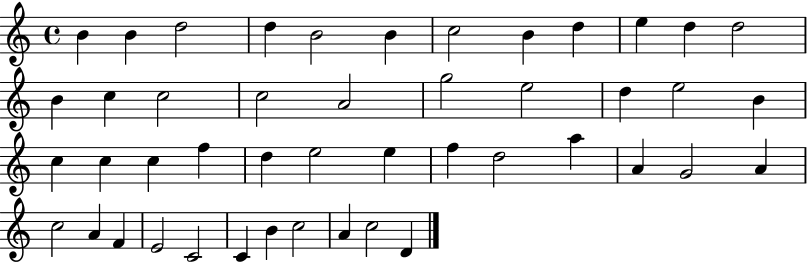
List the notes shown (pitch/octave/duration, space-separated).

B4/q B4/q D5/h D5/q B4/h B4/q C5/h B4/q D5/q E5/q D5/q D5/h B4/q C5/q C5/h C5/h A4/h G5/h E5/h D5/q E5/h B4/q C5/q C5/q C5/q F5/q D5/q E5/h E5/q F5/q D5/h A5/q A4/q G4/h A4/q C5/h A4/q F4/q E4/h C4/h C4/q B4/q C5/h A4/q C5/h D4/q